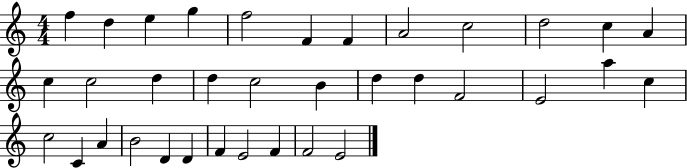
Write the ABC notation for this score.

X:1
T:
M:4/4
L:1/8
K:C
f2 d2 e2 g2 | f4 F2 F2 | A4 c4 | d4 c2 A2 |
c2 c4 d2 | d2 c4 B2 | d2 d2 F4 | E4 a2 c2 |
c4 C2 A2 | B4 D2 D2 | F2 E4 F2 | F4 E4 |]